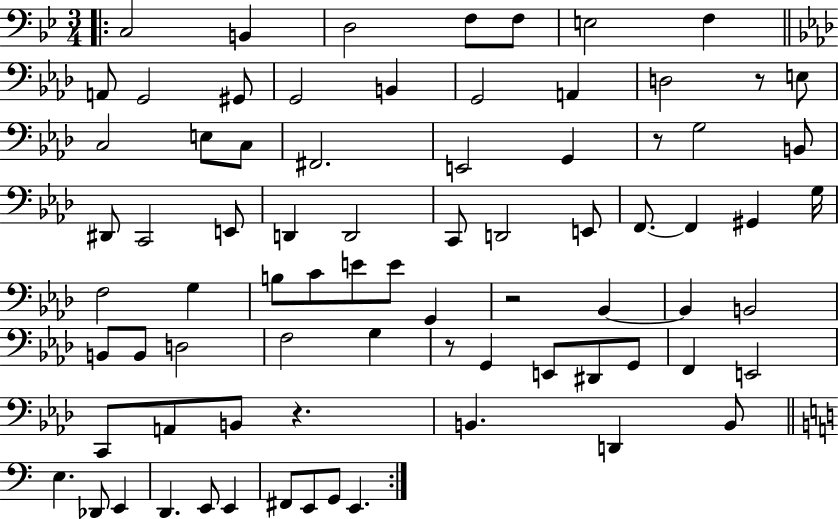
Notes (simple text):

C3/h B2/q D3/h F3/e F3/e E3/h F3/q A2/e G2/h G#2/e G2/h B2/q G2/h A2/q D3/h R/e E3/e C3/h E3/e C3/e F#2/h. E2/h G2/q R/e G3/h B2/e D#2/e C2/h E2/e D2/q D2/h C2/e D2/h E2/e F2/e. F2/q G#2/q G3/s F3/h G3/q B3/e C4/e E4/e E4/e G2/q R/h Bb2/q Bb2/q B2/h B2/e B2/e D3/h F3/h G3/q R/e G2/q E2/e D#2/e G2/e F2/q E2/h C2/e A2/e B2/e R/q. B2/q. D2/q B2/e E3/q. Db2/e E2/q D2/q. E2/e E2/q F#2/e E2/e G2/e E2/q.